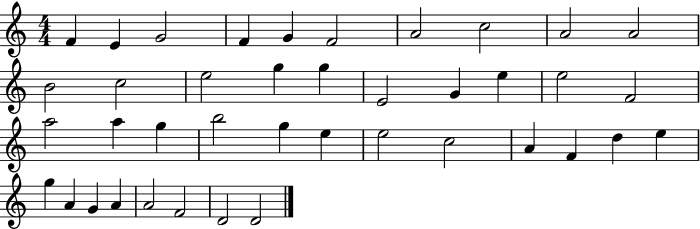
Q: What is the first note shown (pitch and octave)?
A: F4